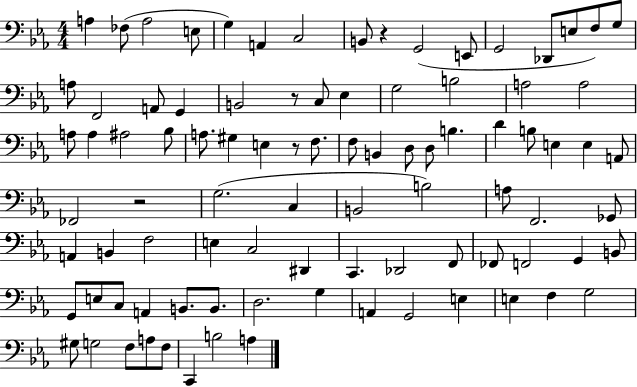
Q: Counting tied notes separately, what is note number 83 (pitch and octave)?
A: A3